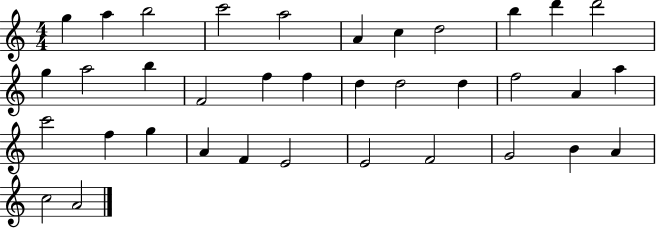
G5/q A5/q B5/h C6/h A5/h A4/q C5/q D5/h B5/q D6/q D6/h G5/q A5/h B5/q F4/h F5/q F5/q D5/q D5/h D5/q F5/h A4/q A5/q C6/h F5/q G5/q A4/q F4/q E4/h E4/h F4/h G4/h B4/q A4/q C5/h A4/h